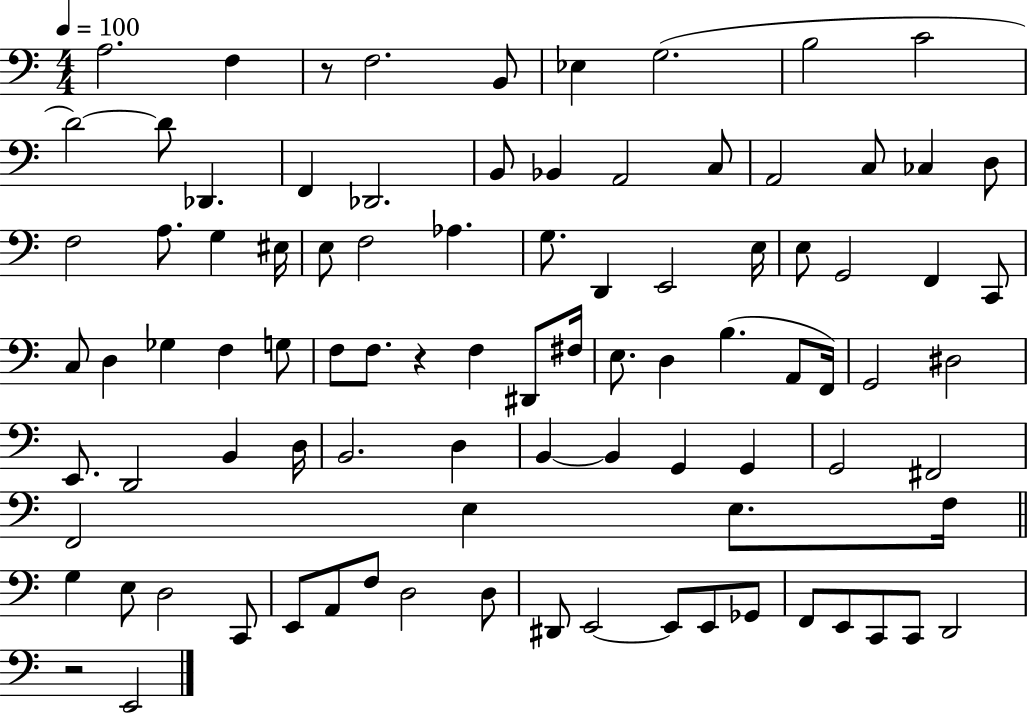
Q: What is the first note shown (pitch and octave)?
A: A3